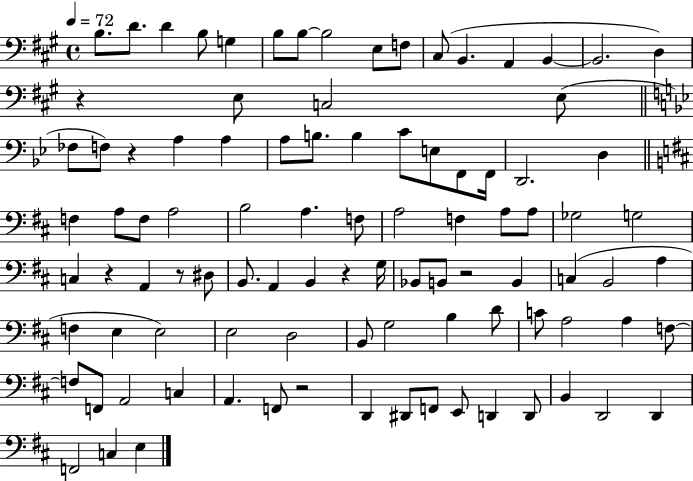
{
  \clef bass
  \time 4/4
  \defaultTimeSignature
  \key a \major
  \tempo 4 = 72
  b8. d'8. d'4 b8 g4 | b8 b8~ b2 e8 f8 | cis8( b,4. a,4 b,4~ | b,2. d4) | \break r4 e8 c2 e8( | \bar "||" \break \key bes \major fes8 f8) r4 a4 a4 | a8 b8. b4 c'8 e8 f,8 f,16 | d,2. d4 | \bar "||" \break \key d \major f4 a8 f8 a2 | b2 a4. f8 | a2 f4 a8 a8 | ges2 g2 | \break c4 r4 a,4 r8 dis8 | b,8. a,4 b,4 r4 g16 | bes,8 b,8 r2 b,4 | c4( b,2 a4 | \break f4 e4 e2) | e2 d2 | b,8 g2 b4 d'8 | c'8 a2 a4 f8~ | \break f8 f,8 a,2 c4 | a,4. f,8 r2 | d,4 dis,8 f,8 e,8 d,4 d,8 | b,4 d,2 d,4 | \break f,2 c4 e4 | \bar "|."
}